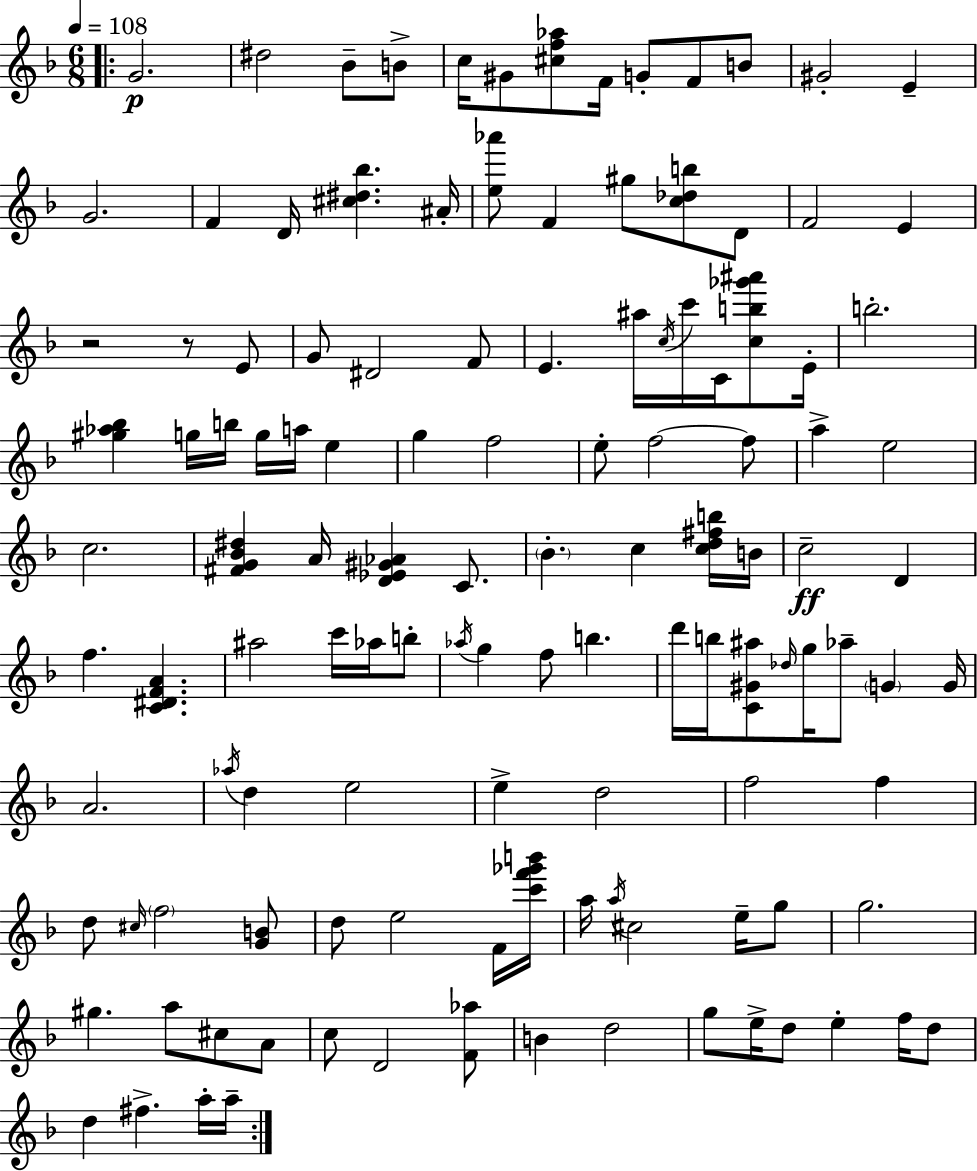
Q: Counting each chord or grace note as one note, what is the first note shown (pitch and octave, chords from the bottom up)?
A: G4